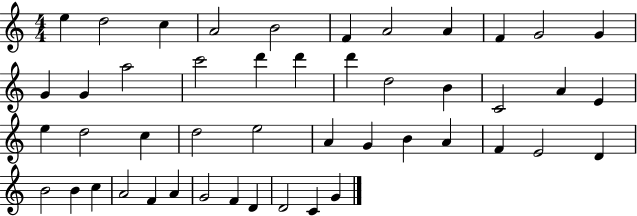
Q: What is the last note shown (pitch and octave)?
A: G4